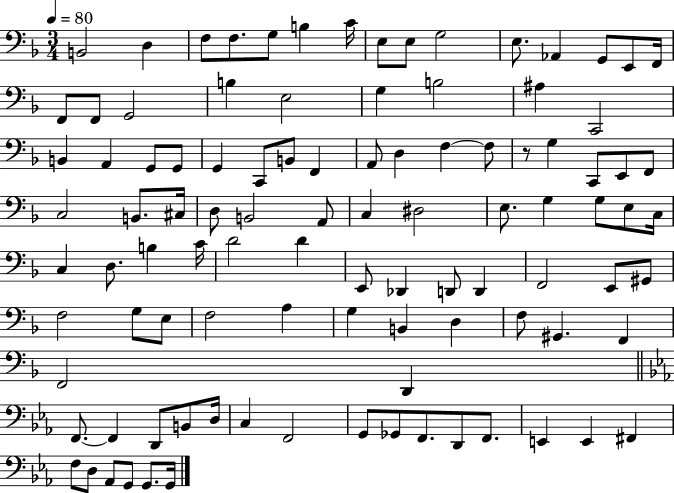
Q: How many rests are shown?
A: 1